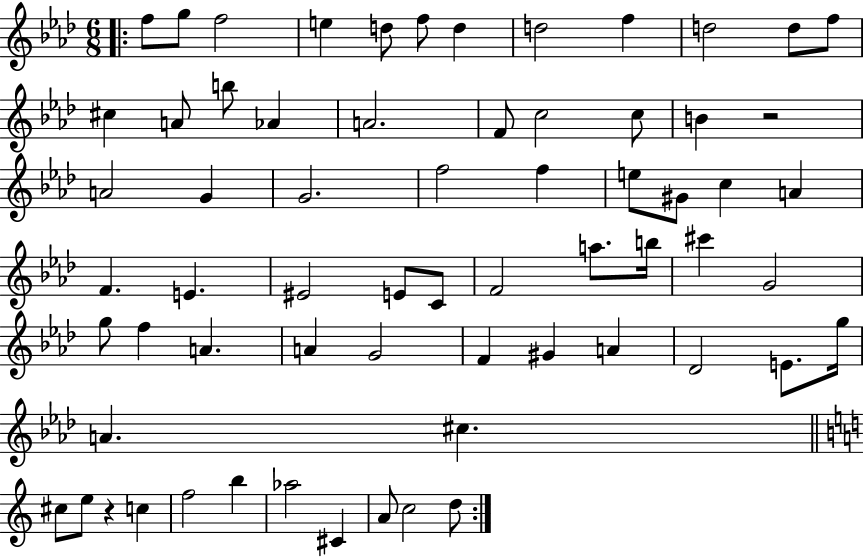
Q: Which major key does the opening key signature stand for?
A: Ab major